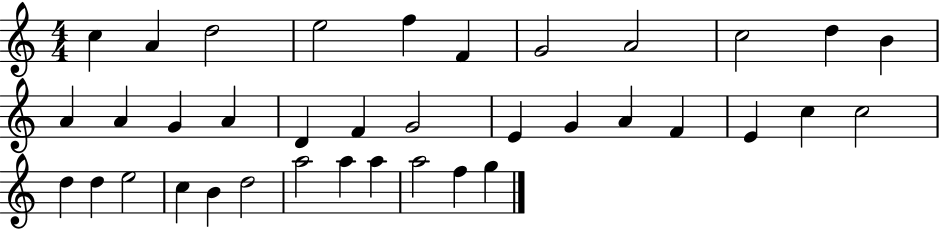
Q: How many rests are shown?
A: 0